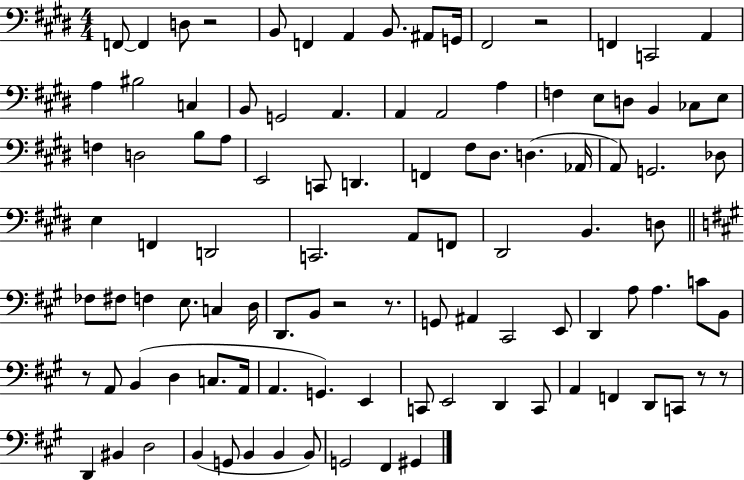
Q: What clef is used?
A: bass